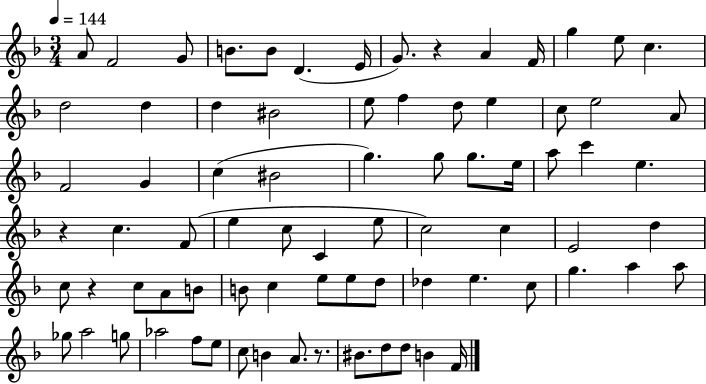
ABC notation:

X:1
T:
M:3/4
L:1/8
Q:1/4=144
K:F
A F4 G | =B3/2 =B (D3 E/2 | G3/2) z2 A2 F/2 | g2 e c3 |
d4 d2 | d2 ^B4 | e f2 d e2 | c e4 A |
F4 G2 | (c2 ^B4 | g3) g g3/2 e/2 | a c'2 e3 |
z2 c3 (F | e2 c C2 e | c4) c2 | E4 d2 |
c z2 c A =B | =B c2 e e d | _d2 e3 c | g3 a2 a |
_g a4 =g | _a4 f e | c =B2 A3/2 z3/2 | ^B3/2 d d =B2 F/2 |]